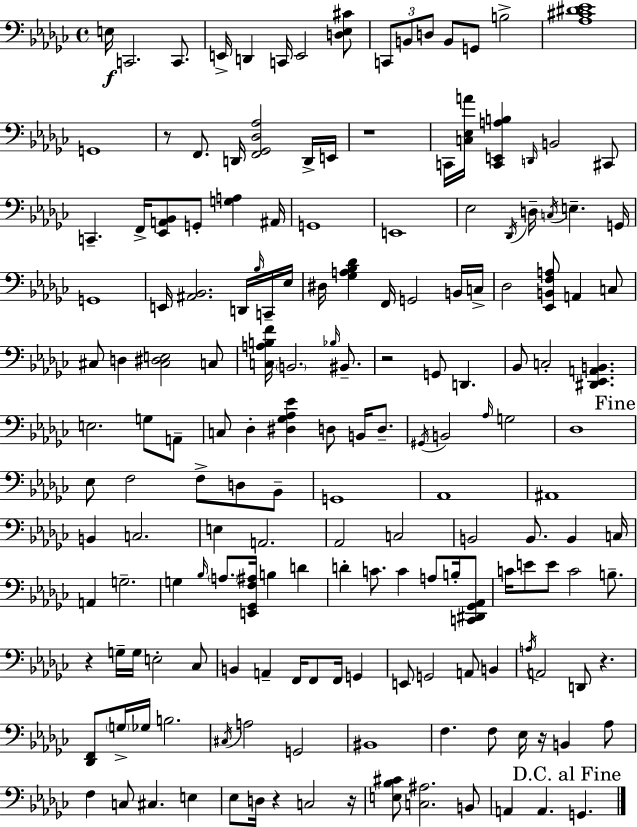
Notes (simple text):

E3/s C2/h. C2/e. E2/s D2/q C2/s E2/h [D3,Eb3,C#4]/e 3(C2/e B2/e D3/e) B2/e G2/e B3/h [Ab3,C#4,D#4,Eb4]/w G2/w R/e F2/e. D2/s [F2,Gb2,Db3,Ab3]/h D2/s E2/s R/w C2/s [C3,Eb3,A4]/s [C2,E2,A3,B3]/q {D2/s} B2/h C#2/e C2/q. F2/s [Eb2,A2,Bb2]/e G2/e [G3,A3]/q A#2/s G2/w E2/w Eb3/h {Db2/s} D3/s {C3/s} E3/q. G2/s G2/w E2/s [A#2,Bb2]/h. D2/s {Bb3/s} C2/s Eb3/s D#3/s [Gb3,A3,Bb3,Db4]/q F2/s G2/h B2/s C3/s Db3/h [Eb2,B2,F3,A3]/e A2/q C3/e C#3/e D3/q [C#3,D#3,E3]/h C3/e [C3,A3,B3,F4]/s B2/h. {Bb3/s} B#2/e. R/h G2/e D2/q. Bb2/e C3/h [D#2,Eb2,A2,B2]/q. E3/h. G3/e A2/e C3/e Db3/q [D#3,Gb3,Ab3,Eb4]/q D3/e B2/s D3/e. {G#2/s} B2/h {Ab3/s} G3/h Db3/w Eb3/e F3/h F3/e D3/e Bb2/e G2/w Ab2/w A#2/w B2/q C3/h. E3/q A2/h. Ab2/h C3/h B2/h B2/e. B2/q C3/s A2/q G3/h. G3/q {Bb3/s} A3/e. [E2,Gb2,F3,A#3]/s B3/q D4/q D4/q C4/e. C4/q A3/e B3/s [C2,D#2,Gb2,Ab2]/e C4/s E4/e E4/e C4/h B3/e. R/q G3/s G3/s E3/h Cb3/e B2/q A2/q F2/s F2/e F2/s G2/q E2/e G2/h A2/e B2/q {A3/s} A2/h D2/e R/q. [Db2,F2]/e G3/s Gb3/s B3/h. {C#3/s} A3/h G2/h B#2/w F3/q. F3/e Eb3/s R/s B2/q Ab3/e F3/q C3/e C#3/q. E3/q Eb3/e D3/s R/q C3/h R/s [E3,Bb3,C#4]/e [C3,A#3]/h. B2/e A2/q A2/q. G2/q.